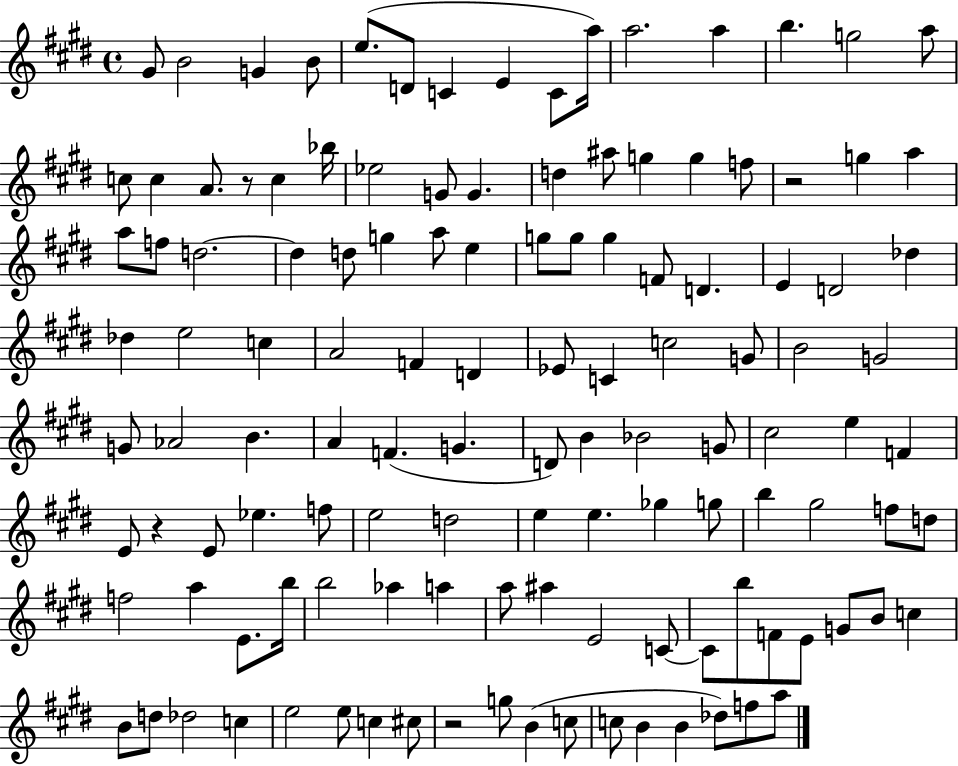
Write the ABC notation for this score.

X:1
T:
M:C
L:1/8
K:E
G B4 =G2 B | (e3/2 =D =C2 E2 =C a/2) | a6 a2 | b3 =g4 a |
=c =c2 A3/2 z =c2 _b/2 | _e4 =G =G3 | =d2 ^a =g2 =g2 =f | z4 =g2 a2 |
a =f =d6- | =d2 =d =g2 a e2 | =g =g =g2 =F =D3 | E2 =D4 _d2 |
_d2 e4 =c2 | A4 =F2 =D2 | _E =C2 =c4 =G | B4 =G4 |
=G _A4 B3 | A2 (=F3 =G3 | =D) B2 _B4 =G | c4 e2 =F2 |
E z2 E _e3 =f | e4 =d4 | e2 e3 _g2 =g | b2 g4 =f =d |
=f4 a2 E3/2 b/2 | b4 _a2 =a2 | a ^a2 E4 =C- | =C b =F E =G B =c2 |
B =d _d4 =c2 | e4 e =c2 ^c | z4 =g (B2 =c | =c B2 B2 _d) =f a |]